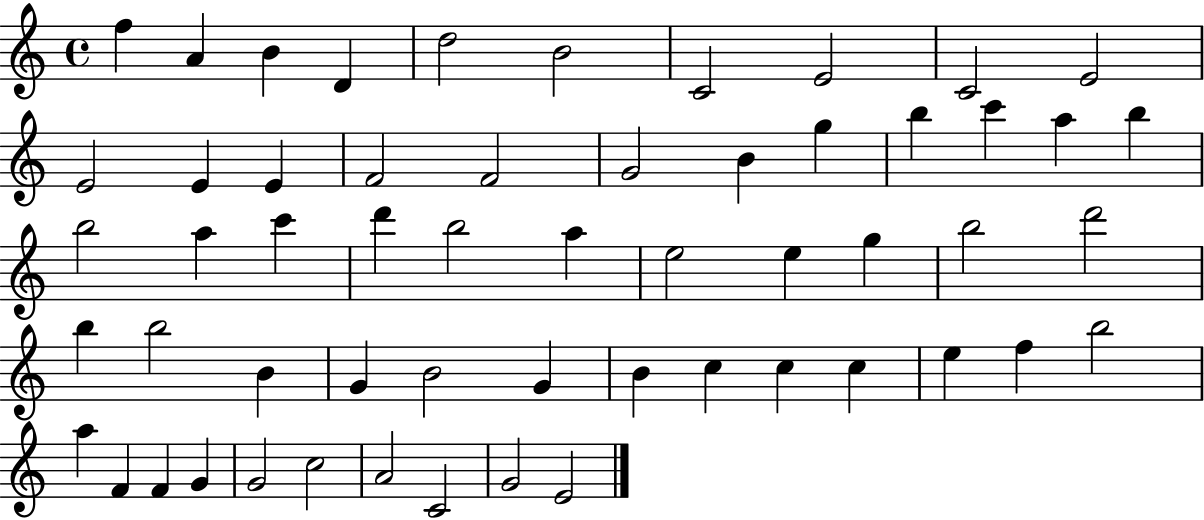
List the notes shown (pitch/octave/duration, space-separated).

F5/q A4/q B4/q D4/q D5/h B4/h C4/h E4/h C4/h E4/h E4/h E4/q E4/q F4/h F4/h G4/h B4/q G5/q B5/q C6/q A5/q B5/q B5/h A5/q C6/q D6/q B5/h A5/q E5/h E5/q G5/q B5/h D6/h B5/q B5/h B4/q G4/q B4/h G4/q B4/q C5/q C5/q C5/q E5/q F5/q B5/h A5/q F4/q F4/q G4/q G4/h C5/h A4/h C4/h G4/h E4/h